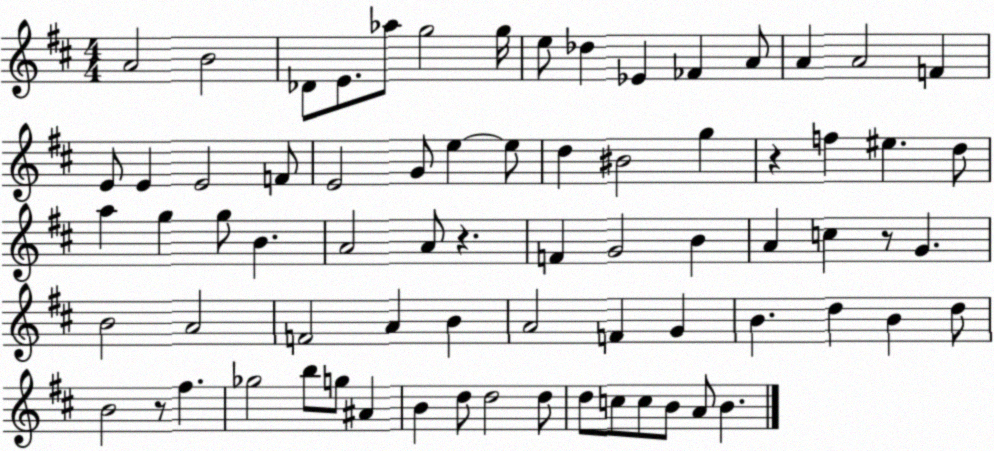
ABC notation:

X:1
T:
M:4/4
L:1/8
K:D
A4 B4 | _D E3/2 _a g4 g/2 | e _d2 _E2 _F2 A | A2 A4 =F2 |
E E2 E4 =F | E4 G e2- e | d2 ^B4 g2 | z2 =f2 ^e3 d |
a2 g2 g B3 | A4 A z3 | =F2 G4 B2 | A2 =c2 z G3 |
B4 A4 | =F4 A2 B2 | A4 =F2 G2 | B3 d2 B2 d |
B4 z f3 | _g4 b =g ^A2 | B2 d d4 d | d =c =c B A B3 |]